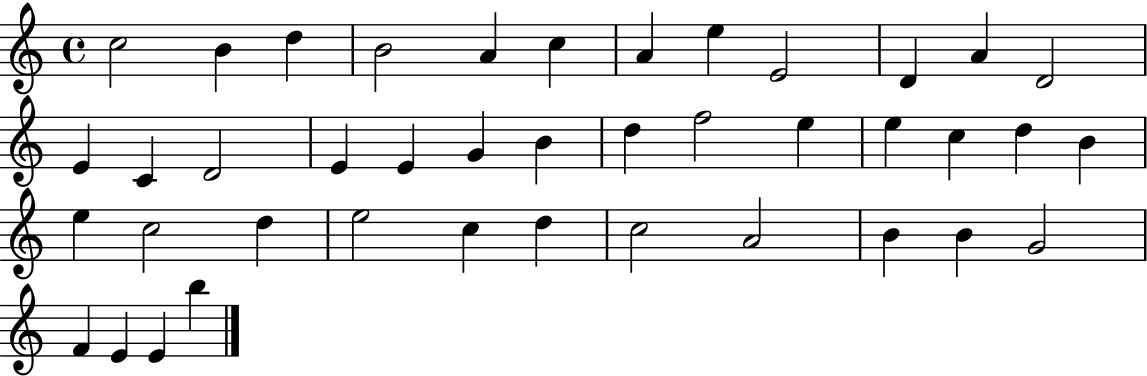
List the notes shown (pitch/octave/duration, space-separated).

C5/h B4/q D5/q B4/h A4/q C5/q A4/q E5/q E4/h D4/q A4/q D4/h E4/q C4/q D4/h E4/q E4/q G4/q B4/q D5/q F5/h E5/q E5/q C5/q D5/q B4/q E5/q C5/h D5/q E5/h C5/q D5/q C5/h A4/h B4/q B4/q G4/h F4/q E4/q E4/q B5/q